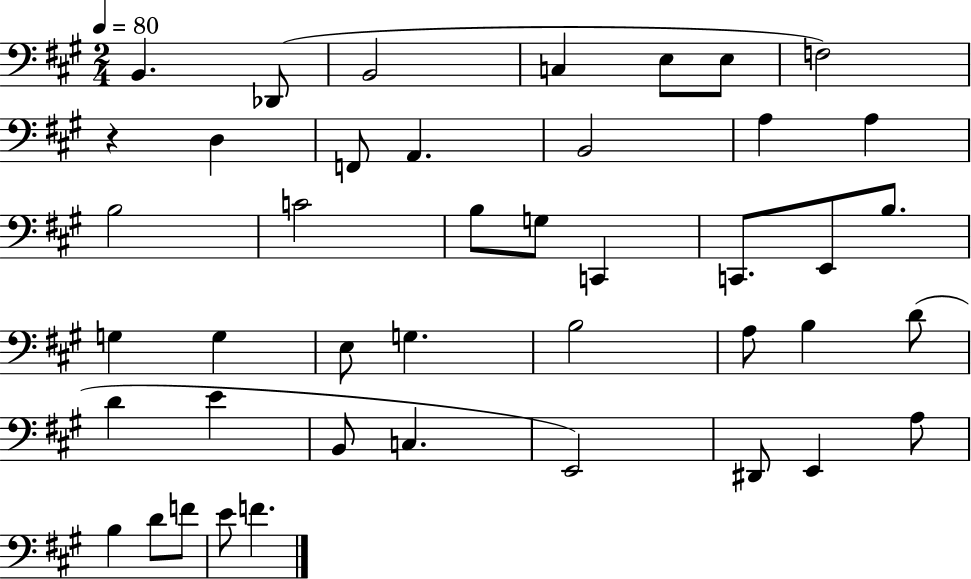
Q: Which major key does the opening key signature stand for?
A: A major